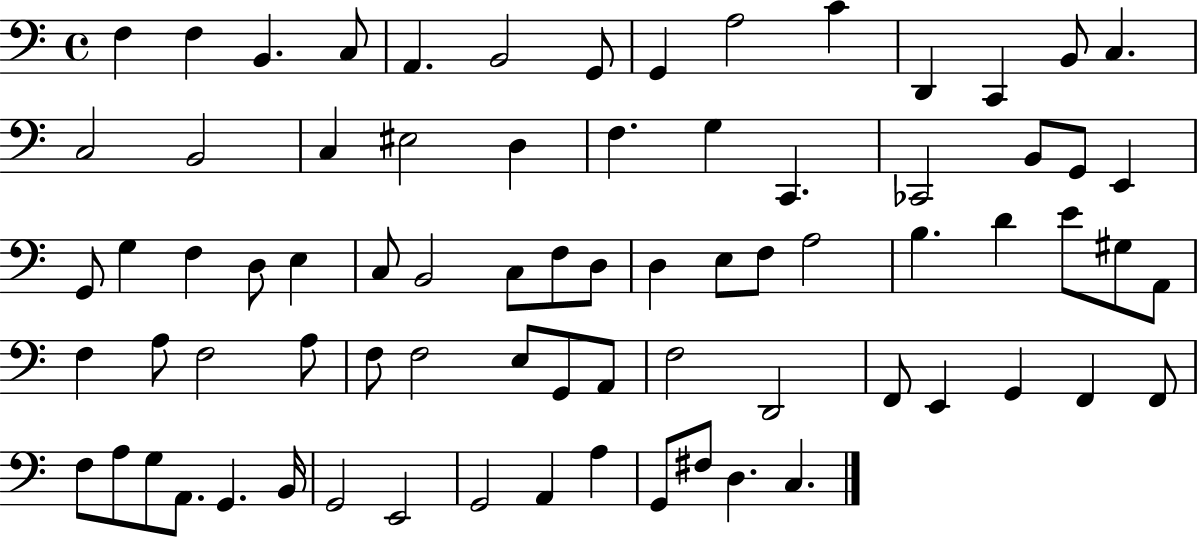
{
  \clef bass
  \time 4/4
  \defaultTimeSignature
  \key c \major
  f4 f4 b,4. c8 | a,4. b,2 g,8 | g,4 a2 c'4 | d,4 c,4 b,8 c4. | \break c2 b,2 | c4 eis2 d4 | f4. g4 c,4. | ces,2 b,8 g,8 e,4 | \break g,8 g4 f4 d8 e4 | c8 b,2 c8 f8 d8 | d4 e8 f8 a2 | b4. d'4 e'8 gis8 a,8 | \break f4 a8 f2 a8 | f8 f2 e8 g,8 a,8 | f2 d,2 | f,8 e,4 g,4 f,4 f,8 | \break f8 a8 g8 a,8. g,4. b,16 | g,2 e,2 | g,2 a,4 a4 | g,8 fis8 d4. c4. | \break \bar "|."
}